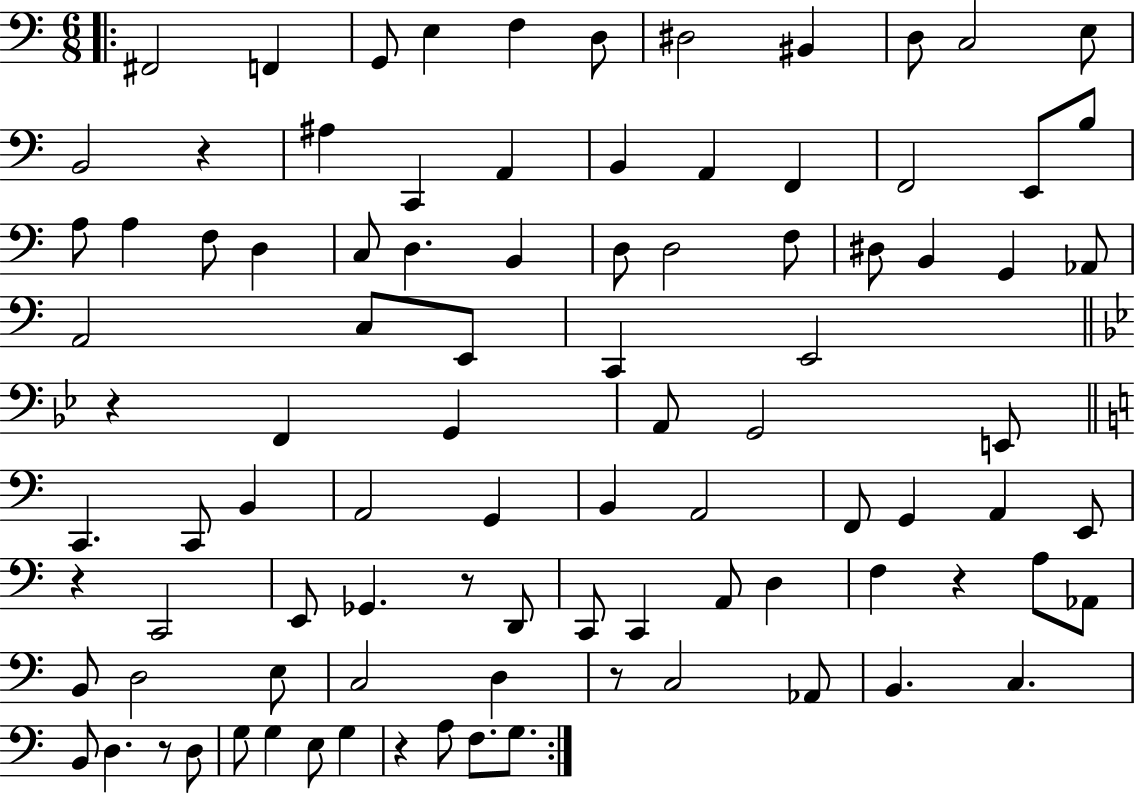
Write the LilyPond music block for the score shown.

{
  \clef bass
  \numericTimeSignature
  \time 6/8
  \key c \major
  \repeat volta 2 { \bar ".|:" fis,2 f,4 | g,8 e4 f4 d8 | dis2 bis,4 | d8 c2 e8 | \break b,2 r4 | ais4 c,4 a,4 | b,4 a,4 f,4 | f,2 e,8 b8 | \break a8 a4 f8 d4 | c8 d4. b,4 | d8 d2 f8 | dis8 b,4 g,4 aes,8 | \break a,2 c8 e,8 | c,4 e,2 | \bar "||" \break \key g \minor r4 f,4 g,4 | a,8 g,2 e,8 | \bar "||" \break \key c \major c,4. c,8 b,4 | a,2 g,4 | b,4 a,2 | f,8 g,4 a,4 e,8 | \break r4 c,2 | e,8 ges,4. r8 d,8 | c,8 c,4 a,8 d4 | f4 r4 a8 aes,8 | \break b,8 d2 e8 | c2 d4 | r8 c2 aes,8 | b,4. c4. | \break b,8 d4. r8 d8 | g8 g4 e8 g4 | r4 a8 f8. g8. | }
}